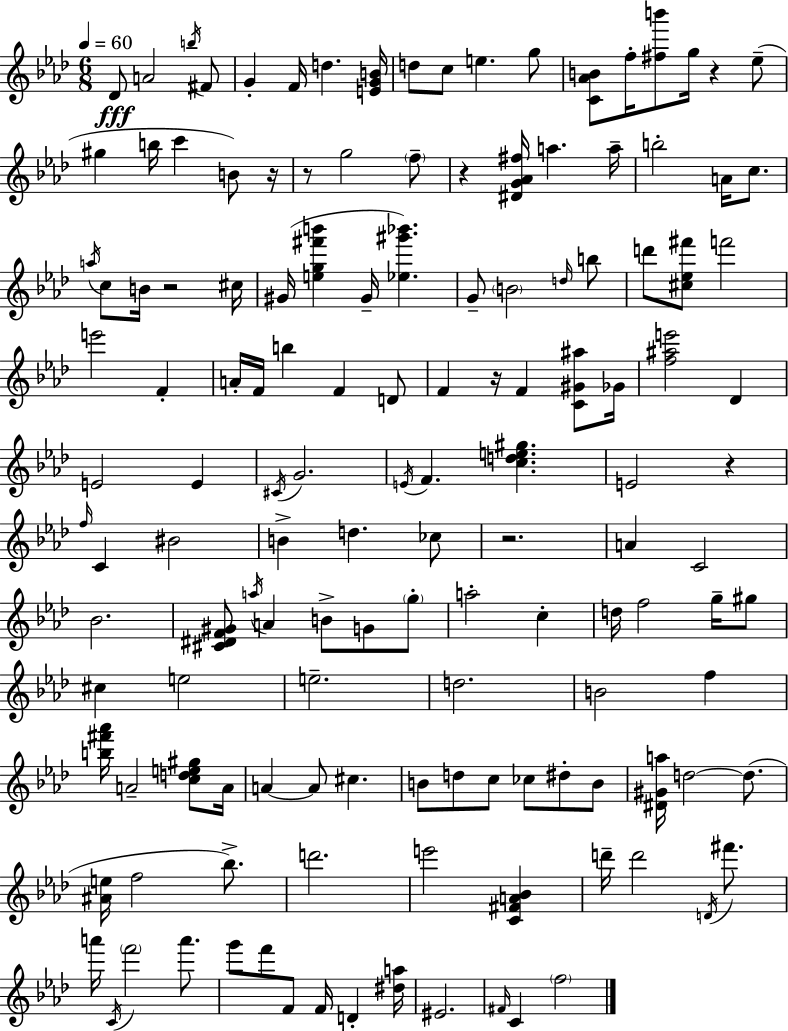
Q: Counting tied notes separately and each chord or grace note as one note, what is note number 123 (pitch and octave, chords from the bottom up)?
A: G6